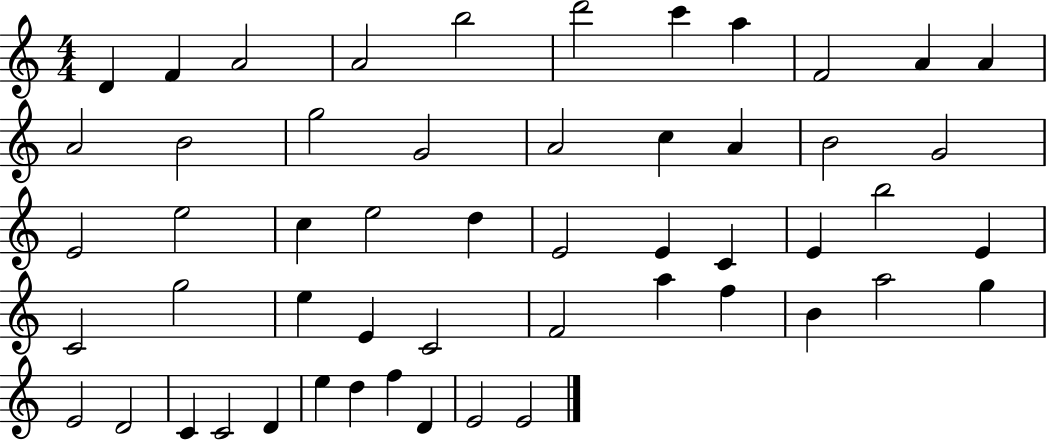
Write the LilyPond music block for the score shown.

{
  \clef treble
  \numericTimeSignature
  \time 4/4
  \key c \major
  d'4 f'4 a'2 | a'2 b''2 | d'''2 c'''4 a''4 | f'2 a'4 a'4 | \break a'2 b'2 | g''2 g'2 | a'2 c''4 a'4 | b'2 g'2 | \break e'2 e''2 | c''4 e''2 d''4 | e'2 e'4 c'4 | e'4 b''2 e'4 | \break c'2 g''2 | e''4 e'4 c'2 | f'2 a''4 f''4 | b'4 a''2 g''4 | \break e'2 d'2 | c'4 c'2 d'4 | e''4 d''4 f''4 d'4 | e'2 e'2 | \break \bar "|."
}